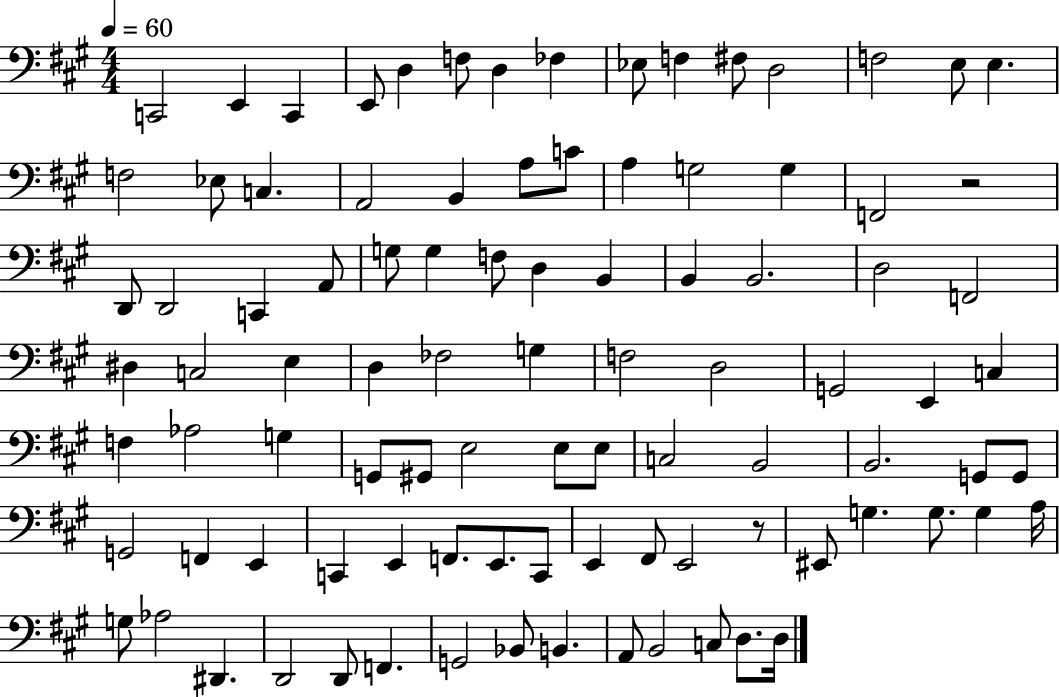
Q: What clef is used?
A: bass